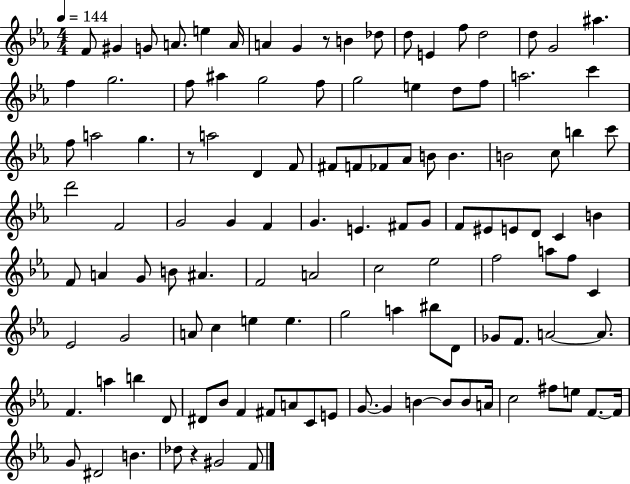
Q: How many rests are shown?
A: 3